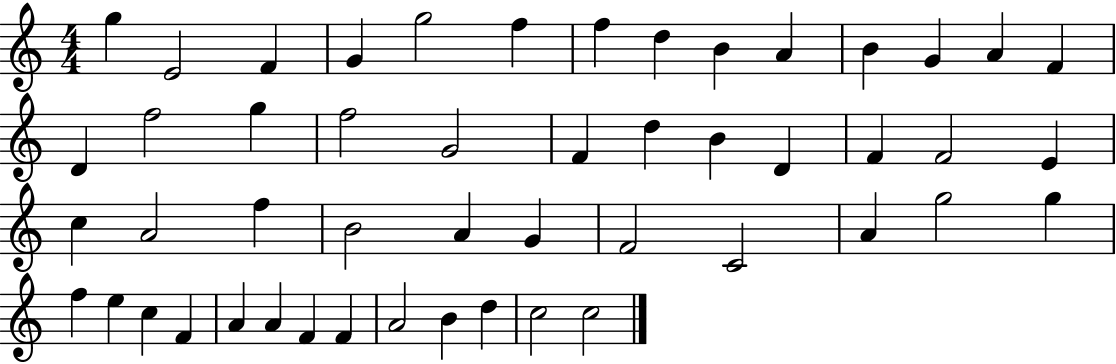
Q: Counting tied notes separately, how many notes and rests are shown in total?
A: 50